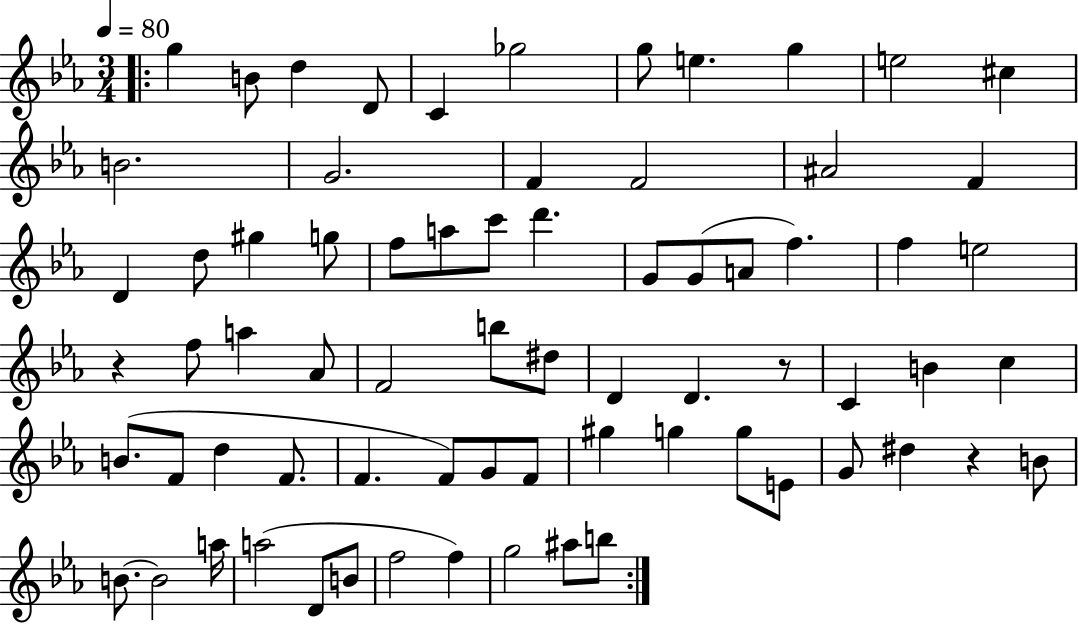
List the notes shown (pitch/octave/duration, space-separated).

G5/q B4/e D5/q D4/e C4/q Gb5/h G5/e E5/q. G5/q E5/h C#5/q B4/h. G4/h. F4/q F4/h A#4/h F4/q D4/q D5/e G#5/q G5/e F5/e A5/e C6/e D6/q. G4/e G4/e A4/e F5/q. F5/q E5/h R/q F5/e A5/q Ab4/e F4/h B5/e D#5/e D4/q D4/q. R/e C4/q B4/q C5/q B4/e. F4/e D5/q F4/e. F4/q. F4/e G4/e F4/e G#5/q G5/q G5/e E4/e G4/e D#5/q R/q B4/e B4/e. B4/h A5/s A5/h D4/e B4/e F5/h F5/q G5/h A#5/e B5/e